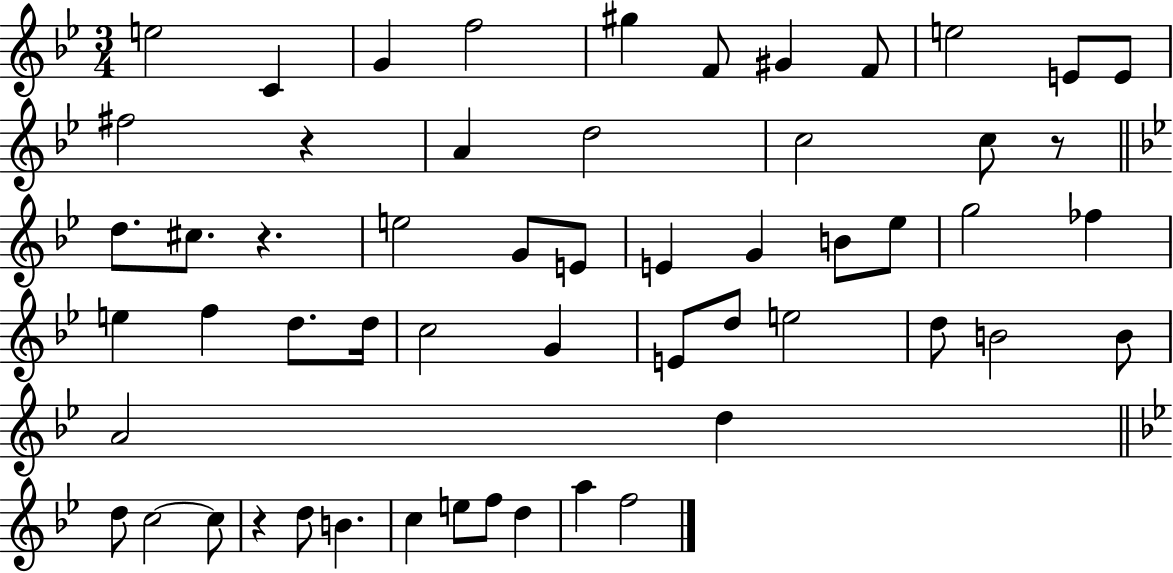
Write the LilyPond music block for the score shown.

{
  \clef treble
  \numericTimeSignature
  \time 3/4
  \key bes \major
  e''2 c'4 | g'4 f''2 | gis''4 f'8 gis'4 f'8 | e''2 e'8 e'8 | \break fis''2 r4 | a'4 d''2 | c''2 c''8 r8 | \bar "||" \break \key bes \major d''8. cis''8. r4. | e''2 g'8 e'8 | e'4 g'4 b'8 ees''8 | g''2 fes''4 | \break e''4 f''4 d''8. d''16 | c''2 g'4 | e'8 d''8 e''2 | d''8 b'2 b'8 | \break a'2 d''4 | \bar "||" \break \key bes \major d''8 c''2~ c''8 | r4 d''8 b'4. | c''4 e''8 f''8 d''4 | a''4 f''2 | \break \bar "|."
}